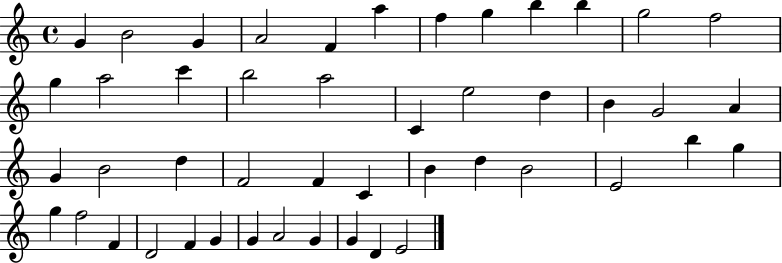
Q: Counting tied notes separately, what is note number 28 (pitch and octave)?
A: F4